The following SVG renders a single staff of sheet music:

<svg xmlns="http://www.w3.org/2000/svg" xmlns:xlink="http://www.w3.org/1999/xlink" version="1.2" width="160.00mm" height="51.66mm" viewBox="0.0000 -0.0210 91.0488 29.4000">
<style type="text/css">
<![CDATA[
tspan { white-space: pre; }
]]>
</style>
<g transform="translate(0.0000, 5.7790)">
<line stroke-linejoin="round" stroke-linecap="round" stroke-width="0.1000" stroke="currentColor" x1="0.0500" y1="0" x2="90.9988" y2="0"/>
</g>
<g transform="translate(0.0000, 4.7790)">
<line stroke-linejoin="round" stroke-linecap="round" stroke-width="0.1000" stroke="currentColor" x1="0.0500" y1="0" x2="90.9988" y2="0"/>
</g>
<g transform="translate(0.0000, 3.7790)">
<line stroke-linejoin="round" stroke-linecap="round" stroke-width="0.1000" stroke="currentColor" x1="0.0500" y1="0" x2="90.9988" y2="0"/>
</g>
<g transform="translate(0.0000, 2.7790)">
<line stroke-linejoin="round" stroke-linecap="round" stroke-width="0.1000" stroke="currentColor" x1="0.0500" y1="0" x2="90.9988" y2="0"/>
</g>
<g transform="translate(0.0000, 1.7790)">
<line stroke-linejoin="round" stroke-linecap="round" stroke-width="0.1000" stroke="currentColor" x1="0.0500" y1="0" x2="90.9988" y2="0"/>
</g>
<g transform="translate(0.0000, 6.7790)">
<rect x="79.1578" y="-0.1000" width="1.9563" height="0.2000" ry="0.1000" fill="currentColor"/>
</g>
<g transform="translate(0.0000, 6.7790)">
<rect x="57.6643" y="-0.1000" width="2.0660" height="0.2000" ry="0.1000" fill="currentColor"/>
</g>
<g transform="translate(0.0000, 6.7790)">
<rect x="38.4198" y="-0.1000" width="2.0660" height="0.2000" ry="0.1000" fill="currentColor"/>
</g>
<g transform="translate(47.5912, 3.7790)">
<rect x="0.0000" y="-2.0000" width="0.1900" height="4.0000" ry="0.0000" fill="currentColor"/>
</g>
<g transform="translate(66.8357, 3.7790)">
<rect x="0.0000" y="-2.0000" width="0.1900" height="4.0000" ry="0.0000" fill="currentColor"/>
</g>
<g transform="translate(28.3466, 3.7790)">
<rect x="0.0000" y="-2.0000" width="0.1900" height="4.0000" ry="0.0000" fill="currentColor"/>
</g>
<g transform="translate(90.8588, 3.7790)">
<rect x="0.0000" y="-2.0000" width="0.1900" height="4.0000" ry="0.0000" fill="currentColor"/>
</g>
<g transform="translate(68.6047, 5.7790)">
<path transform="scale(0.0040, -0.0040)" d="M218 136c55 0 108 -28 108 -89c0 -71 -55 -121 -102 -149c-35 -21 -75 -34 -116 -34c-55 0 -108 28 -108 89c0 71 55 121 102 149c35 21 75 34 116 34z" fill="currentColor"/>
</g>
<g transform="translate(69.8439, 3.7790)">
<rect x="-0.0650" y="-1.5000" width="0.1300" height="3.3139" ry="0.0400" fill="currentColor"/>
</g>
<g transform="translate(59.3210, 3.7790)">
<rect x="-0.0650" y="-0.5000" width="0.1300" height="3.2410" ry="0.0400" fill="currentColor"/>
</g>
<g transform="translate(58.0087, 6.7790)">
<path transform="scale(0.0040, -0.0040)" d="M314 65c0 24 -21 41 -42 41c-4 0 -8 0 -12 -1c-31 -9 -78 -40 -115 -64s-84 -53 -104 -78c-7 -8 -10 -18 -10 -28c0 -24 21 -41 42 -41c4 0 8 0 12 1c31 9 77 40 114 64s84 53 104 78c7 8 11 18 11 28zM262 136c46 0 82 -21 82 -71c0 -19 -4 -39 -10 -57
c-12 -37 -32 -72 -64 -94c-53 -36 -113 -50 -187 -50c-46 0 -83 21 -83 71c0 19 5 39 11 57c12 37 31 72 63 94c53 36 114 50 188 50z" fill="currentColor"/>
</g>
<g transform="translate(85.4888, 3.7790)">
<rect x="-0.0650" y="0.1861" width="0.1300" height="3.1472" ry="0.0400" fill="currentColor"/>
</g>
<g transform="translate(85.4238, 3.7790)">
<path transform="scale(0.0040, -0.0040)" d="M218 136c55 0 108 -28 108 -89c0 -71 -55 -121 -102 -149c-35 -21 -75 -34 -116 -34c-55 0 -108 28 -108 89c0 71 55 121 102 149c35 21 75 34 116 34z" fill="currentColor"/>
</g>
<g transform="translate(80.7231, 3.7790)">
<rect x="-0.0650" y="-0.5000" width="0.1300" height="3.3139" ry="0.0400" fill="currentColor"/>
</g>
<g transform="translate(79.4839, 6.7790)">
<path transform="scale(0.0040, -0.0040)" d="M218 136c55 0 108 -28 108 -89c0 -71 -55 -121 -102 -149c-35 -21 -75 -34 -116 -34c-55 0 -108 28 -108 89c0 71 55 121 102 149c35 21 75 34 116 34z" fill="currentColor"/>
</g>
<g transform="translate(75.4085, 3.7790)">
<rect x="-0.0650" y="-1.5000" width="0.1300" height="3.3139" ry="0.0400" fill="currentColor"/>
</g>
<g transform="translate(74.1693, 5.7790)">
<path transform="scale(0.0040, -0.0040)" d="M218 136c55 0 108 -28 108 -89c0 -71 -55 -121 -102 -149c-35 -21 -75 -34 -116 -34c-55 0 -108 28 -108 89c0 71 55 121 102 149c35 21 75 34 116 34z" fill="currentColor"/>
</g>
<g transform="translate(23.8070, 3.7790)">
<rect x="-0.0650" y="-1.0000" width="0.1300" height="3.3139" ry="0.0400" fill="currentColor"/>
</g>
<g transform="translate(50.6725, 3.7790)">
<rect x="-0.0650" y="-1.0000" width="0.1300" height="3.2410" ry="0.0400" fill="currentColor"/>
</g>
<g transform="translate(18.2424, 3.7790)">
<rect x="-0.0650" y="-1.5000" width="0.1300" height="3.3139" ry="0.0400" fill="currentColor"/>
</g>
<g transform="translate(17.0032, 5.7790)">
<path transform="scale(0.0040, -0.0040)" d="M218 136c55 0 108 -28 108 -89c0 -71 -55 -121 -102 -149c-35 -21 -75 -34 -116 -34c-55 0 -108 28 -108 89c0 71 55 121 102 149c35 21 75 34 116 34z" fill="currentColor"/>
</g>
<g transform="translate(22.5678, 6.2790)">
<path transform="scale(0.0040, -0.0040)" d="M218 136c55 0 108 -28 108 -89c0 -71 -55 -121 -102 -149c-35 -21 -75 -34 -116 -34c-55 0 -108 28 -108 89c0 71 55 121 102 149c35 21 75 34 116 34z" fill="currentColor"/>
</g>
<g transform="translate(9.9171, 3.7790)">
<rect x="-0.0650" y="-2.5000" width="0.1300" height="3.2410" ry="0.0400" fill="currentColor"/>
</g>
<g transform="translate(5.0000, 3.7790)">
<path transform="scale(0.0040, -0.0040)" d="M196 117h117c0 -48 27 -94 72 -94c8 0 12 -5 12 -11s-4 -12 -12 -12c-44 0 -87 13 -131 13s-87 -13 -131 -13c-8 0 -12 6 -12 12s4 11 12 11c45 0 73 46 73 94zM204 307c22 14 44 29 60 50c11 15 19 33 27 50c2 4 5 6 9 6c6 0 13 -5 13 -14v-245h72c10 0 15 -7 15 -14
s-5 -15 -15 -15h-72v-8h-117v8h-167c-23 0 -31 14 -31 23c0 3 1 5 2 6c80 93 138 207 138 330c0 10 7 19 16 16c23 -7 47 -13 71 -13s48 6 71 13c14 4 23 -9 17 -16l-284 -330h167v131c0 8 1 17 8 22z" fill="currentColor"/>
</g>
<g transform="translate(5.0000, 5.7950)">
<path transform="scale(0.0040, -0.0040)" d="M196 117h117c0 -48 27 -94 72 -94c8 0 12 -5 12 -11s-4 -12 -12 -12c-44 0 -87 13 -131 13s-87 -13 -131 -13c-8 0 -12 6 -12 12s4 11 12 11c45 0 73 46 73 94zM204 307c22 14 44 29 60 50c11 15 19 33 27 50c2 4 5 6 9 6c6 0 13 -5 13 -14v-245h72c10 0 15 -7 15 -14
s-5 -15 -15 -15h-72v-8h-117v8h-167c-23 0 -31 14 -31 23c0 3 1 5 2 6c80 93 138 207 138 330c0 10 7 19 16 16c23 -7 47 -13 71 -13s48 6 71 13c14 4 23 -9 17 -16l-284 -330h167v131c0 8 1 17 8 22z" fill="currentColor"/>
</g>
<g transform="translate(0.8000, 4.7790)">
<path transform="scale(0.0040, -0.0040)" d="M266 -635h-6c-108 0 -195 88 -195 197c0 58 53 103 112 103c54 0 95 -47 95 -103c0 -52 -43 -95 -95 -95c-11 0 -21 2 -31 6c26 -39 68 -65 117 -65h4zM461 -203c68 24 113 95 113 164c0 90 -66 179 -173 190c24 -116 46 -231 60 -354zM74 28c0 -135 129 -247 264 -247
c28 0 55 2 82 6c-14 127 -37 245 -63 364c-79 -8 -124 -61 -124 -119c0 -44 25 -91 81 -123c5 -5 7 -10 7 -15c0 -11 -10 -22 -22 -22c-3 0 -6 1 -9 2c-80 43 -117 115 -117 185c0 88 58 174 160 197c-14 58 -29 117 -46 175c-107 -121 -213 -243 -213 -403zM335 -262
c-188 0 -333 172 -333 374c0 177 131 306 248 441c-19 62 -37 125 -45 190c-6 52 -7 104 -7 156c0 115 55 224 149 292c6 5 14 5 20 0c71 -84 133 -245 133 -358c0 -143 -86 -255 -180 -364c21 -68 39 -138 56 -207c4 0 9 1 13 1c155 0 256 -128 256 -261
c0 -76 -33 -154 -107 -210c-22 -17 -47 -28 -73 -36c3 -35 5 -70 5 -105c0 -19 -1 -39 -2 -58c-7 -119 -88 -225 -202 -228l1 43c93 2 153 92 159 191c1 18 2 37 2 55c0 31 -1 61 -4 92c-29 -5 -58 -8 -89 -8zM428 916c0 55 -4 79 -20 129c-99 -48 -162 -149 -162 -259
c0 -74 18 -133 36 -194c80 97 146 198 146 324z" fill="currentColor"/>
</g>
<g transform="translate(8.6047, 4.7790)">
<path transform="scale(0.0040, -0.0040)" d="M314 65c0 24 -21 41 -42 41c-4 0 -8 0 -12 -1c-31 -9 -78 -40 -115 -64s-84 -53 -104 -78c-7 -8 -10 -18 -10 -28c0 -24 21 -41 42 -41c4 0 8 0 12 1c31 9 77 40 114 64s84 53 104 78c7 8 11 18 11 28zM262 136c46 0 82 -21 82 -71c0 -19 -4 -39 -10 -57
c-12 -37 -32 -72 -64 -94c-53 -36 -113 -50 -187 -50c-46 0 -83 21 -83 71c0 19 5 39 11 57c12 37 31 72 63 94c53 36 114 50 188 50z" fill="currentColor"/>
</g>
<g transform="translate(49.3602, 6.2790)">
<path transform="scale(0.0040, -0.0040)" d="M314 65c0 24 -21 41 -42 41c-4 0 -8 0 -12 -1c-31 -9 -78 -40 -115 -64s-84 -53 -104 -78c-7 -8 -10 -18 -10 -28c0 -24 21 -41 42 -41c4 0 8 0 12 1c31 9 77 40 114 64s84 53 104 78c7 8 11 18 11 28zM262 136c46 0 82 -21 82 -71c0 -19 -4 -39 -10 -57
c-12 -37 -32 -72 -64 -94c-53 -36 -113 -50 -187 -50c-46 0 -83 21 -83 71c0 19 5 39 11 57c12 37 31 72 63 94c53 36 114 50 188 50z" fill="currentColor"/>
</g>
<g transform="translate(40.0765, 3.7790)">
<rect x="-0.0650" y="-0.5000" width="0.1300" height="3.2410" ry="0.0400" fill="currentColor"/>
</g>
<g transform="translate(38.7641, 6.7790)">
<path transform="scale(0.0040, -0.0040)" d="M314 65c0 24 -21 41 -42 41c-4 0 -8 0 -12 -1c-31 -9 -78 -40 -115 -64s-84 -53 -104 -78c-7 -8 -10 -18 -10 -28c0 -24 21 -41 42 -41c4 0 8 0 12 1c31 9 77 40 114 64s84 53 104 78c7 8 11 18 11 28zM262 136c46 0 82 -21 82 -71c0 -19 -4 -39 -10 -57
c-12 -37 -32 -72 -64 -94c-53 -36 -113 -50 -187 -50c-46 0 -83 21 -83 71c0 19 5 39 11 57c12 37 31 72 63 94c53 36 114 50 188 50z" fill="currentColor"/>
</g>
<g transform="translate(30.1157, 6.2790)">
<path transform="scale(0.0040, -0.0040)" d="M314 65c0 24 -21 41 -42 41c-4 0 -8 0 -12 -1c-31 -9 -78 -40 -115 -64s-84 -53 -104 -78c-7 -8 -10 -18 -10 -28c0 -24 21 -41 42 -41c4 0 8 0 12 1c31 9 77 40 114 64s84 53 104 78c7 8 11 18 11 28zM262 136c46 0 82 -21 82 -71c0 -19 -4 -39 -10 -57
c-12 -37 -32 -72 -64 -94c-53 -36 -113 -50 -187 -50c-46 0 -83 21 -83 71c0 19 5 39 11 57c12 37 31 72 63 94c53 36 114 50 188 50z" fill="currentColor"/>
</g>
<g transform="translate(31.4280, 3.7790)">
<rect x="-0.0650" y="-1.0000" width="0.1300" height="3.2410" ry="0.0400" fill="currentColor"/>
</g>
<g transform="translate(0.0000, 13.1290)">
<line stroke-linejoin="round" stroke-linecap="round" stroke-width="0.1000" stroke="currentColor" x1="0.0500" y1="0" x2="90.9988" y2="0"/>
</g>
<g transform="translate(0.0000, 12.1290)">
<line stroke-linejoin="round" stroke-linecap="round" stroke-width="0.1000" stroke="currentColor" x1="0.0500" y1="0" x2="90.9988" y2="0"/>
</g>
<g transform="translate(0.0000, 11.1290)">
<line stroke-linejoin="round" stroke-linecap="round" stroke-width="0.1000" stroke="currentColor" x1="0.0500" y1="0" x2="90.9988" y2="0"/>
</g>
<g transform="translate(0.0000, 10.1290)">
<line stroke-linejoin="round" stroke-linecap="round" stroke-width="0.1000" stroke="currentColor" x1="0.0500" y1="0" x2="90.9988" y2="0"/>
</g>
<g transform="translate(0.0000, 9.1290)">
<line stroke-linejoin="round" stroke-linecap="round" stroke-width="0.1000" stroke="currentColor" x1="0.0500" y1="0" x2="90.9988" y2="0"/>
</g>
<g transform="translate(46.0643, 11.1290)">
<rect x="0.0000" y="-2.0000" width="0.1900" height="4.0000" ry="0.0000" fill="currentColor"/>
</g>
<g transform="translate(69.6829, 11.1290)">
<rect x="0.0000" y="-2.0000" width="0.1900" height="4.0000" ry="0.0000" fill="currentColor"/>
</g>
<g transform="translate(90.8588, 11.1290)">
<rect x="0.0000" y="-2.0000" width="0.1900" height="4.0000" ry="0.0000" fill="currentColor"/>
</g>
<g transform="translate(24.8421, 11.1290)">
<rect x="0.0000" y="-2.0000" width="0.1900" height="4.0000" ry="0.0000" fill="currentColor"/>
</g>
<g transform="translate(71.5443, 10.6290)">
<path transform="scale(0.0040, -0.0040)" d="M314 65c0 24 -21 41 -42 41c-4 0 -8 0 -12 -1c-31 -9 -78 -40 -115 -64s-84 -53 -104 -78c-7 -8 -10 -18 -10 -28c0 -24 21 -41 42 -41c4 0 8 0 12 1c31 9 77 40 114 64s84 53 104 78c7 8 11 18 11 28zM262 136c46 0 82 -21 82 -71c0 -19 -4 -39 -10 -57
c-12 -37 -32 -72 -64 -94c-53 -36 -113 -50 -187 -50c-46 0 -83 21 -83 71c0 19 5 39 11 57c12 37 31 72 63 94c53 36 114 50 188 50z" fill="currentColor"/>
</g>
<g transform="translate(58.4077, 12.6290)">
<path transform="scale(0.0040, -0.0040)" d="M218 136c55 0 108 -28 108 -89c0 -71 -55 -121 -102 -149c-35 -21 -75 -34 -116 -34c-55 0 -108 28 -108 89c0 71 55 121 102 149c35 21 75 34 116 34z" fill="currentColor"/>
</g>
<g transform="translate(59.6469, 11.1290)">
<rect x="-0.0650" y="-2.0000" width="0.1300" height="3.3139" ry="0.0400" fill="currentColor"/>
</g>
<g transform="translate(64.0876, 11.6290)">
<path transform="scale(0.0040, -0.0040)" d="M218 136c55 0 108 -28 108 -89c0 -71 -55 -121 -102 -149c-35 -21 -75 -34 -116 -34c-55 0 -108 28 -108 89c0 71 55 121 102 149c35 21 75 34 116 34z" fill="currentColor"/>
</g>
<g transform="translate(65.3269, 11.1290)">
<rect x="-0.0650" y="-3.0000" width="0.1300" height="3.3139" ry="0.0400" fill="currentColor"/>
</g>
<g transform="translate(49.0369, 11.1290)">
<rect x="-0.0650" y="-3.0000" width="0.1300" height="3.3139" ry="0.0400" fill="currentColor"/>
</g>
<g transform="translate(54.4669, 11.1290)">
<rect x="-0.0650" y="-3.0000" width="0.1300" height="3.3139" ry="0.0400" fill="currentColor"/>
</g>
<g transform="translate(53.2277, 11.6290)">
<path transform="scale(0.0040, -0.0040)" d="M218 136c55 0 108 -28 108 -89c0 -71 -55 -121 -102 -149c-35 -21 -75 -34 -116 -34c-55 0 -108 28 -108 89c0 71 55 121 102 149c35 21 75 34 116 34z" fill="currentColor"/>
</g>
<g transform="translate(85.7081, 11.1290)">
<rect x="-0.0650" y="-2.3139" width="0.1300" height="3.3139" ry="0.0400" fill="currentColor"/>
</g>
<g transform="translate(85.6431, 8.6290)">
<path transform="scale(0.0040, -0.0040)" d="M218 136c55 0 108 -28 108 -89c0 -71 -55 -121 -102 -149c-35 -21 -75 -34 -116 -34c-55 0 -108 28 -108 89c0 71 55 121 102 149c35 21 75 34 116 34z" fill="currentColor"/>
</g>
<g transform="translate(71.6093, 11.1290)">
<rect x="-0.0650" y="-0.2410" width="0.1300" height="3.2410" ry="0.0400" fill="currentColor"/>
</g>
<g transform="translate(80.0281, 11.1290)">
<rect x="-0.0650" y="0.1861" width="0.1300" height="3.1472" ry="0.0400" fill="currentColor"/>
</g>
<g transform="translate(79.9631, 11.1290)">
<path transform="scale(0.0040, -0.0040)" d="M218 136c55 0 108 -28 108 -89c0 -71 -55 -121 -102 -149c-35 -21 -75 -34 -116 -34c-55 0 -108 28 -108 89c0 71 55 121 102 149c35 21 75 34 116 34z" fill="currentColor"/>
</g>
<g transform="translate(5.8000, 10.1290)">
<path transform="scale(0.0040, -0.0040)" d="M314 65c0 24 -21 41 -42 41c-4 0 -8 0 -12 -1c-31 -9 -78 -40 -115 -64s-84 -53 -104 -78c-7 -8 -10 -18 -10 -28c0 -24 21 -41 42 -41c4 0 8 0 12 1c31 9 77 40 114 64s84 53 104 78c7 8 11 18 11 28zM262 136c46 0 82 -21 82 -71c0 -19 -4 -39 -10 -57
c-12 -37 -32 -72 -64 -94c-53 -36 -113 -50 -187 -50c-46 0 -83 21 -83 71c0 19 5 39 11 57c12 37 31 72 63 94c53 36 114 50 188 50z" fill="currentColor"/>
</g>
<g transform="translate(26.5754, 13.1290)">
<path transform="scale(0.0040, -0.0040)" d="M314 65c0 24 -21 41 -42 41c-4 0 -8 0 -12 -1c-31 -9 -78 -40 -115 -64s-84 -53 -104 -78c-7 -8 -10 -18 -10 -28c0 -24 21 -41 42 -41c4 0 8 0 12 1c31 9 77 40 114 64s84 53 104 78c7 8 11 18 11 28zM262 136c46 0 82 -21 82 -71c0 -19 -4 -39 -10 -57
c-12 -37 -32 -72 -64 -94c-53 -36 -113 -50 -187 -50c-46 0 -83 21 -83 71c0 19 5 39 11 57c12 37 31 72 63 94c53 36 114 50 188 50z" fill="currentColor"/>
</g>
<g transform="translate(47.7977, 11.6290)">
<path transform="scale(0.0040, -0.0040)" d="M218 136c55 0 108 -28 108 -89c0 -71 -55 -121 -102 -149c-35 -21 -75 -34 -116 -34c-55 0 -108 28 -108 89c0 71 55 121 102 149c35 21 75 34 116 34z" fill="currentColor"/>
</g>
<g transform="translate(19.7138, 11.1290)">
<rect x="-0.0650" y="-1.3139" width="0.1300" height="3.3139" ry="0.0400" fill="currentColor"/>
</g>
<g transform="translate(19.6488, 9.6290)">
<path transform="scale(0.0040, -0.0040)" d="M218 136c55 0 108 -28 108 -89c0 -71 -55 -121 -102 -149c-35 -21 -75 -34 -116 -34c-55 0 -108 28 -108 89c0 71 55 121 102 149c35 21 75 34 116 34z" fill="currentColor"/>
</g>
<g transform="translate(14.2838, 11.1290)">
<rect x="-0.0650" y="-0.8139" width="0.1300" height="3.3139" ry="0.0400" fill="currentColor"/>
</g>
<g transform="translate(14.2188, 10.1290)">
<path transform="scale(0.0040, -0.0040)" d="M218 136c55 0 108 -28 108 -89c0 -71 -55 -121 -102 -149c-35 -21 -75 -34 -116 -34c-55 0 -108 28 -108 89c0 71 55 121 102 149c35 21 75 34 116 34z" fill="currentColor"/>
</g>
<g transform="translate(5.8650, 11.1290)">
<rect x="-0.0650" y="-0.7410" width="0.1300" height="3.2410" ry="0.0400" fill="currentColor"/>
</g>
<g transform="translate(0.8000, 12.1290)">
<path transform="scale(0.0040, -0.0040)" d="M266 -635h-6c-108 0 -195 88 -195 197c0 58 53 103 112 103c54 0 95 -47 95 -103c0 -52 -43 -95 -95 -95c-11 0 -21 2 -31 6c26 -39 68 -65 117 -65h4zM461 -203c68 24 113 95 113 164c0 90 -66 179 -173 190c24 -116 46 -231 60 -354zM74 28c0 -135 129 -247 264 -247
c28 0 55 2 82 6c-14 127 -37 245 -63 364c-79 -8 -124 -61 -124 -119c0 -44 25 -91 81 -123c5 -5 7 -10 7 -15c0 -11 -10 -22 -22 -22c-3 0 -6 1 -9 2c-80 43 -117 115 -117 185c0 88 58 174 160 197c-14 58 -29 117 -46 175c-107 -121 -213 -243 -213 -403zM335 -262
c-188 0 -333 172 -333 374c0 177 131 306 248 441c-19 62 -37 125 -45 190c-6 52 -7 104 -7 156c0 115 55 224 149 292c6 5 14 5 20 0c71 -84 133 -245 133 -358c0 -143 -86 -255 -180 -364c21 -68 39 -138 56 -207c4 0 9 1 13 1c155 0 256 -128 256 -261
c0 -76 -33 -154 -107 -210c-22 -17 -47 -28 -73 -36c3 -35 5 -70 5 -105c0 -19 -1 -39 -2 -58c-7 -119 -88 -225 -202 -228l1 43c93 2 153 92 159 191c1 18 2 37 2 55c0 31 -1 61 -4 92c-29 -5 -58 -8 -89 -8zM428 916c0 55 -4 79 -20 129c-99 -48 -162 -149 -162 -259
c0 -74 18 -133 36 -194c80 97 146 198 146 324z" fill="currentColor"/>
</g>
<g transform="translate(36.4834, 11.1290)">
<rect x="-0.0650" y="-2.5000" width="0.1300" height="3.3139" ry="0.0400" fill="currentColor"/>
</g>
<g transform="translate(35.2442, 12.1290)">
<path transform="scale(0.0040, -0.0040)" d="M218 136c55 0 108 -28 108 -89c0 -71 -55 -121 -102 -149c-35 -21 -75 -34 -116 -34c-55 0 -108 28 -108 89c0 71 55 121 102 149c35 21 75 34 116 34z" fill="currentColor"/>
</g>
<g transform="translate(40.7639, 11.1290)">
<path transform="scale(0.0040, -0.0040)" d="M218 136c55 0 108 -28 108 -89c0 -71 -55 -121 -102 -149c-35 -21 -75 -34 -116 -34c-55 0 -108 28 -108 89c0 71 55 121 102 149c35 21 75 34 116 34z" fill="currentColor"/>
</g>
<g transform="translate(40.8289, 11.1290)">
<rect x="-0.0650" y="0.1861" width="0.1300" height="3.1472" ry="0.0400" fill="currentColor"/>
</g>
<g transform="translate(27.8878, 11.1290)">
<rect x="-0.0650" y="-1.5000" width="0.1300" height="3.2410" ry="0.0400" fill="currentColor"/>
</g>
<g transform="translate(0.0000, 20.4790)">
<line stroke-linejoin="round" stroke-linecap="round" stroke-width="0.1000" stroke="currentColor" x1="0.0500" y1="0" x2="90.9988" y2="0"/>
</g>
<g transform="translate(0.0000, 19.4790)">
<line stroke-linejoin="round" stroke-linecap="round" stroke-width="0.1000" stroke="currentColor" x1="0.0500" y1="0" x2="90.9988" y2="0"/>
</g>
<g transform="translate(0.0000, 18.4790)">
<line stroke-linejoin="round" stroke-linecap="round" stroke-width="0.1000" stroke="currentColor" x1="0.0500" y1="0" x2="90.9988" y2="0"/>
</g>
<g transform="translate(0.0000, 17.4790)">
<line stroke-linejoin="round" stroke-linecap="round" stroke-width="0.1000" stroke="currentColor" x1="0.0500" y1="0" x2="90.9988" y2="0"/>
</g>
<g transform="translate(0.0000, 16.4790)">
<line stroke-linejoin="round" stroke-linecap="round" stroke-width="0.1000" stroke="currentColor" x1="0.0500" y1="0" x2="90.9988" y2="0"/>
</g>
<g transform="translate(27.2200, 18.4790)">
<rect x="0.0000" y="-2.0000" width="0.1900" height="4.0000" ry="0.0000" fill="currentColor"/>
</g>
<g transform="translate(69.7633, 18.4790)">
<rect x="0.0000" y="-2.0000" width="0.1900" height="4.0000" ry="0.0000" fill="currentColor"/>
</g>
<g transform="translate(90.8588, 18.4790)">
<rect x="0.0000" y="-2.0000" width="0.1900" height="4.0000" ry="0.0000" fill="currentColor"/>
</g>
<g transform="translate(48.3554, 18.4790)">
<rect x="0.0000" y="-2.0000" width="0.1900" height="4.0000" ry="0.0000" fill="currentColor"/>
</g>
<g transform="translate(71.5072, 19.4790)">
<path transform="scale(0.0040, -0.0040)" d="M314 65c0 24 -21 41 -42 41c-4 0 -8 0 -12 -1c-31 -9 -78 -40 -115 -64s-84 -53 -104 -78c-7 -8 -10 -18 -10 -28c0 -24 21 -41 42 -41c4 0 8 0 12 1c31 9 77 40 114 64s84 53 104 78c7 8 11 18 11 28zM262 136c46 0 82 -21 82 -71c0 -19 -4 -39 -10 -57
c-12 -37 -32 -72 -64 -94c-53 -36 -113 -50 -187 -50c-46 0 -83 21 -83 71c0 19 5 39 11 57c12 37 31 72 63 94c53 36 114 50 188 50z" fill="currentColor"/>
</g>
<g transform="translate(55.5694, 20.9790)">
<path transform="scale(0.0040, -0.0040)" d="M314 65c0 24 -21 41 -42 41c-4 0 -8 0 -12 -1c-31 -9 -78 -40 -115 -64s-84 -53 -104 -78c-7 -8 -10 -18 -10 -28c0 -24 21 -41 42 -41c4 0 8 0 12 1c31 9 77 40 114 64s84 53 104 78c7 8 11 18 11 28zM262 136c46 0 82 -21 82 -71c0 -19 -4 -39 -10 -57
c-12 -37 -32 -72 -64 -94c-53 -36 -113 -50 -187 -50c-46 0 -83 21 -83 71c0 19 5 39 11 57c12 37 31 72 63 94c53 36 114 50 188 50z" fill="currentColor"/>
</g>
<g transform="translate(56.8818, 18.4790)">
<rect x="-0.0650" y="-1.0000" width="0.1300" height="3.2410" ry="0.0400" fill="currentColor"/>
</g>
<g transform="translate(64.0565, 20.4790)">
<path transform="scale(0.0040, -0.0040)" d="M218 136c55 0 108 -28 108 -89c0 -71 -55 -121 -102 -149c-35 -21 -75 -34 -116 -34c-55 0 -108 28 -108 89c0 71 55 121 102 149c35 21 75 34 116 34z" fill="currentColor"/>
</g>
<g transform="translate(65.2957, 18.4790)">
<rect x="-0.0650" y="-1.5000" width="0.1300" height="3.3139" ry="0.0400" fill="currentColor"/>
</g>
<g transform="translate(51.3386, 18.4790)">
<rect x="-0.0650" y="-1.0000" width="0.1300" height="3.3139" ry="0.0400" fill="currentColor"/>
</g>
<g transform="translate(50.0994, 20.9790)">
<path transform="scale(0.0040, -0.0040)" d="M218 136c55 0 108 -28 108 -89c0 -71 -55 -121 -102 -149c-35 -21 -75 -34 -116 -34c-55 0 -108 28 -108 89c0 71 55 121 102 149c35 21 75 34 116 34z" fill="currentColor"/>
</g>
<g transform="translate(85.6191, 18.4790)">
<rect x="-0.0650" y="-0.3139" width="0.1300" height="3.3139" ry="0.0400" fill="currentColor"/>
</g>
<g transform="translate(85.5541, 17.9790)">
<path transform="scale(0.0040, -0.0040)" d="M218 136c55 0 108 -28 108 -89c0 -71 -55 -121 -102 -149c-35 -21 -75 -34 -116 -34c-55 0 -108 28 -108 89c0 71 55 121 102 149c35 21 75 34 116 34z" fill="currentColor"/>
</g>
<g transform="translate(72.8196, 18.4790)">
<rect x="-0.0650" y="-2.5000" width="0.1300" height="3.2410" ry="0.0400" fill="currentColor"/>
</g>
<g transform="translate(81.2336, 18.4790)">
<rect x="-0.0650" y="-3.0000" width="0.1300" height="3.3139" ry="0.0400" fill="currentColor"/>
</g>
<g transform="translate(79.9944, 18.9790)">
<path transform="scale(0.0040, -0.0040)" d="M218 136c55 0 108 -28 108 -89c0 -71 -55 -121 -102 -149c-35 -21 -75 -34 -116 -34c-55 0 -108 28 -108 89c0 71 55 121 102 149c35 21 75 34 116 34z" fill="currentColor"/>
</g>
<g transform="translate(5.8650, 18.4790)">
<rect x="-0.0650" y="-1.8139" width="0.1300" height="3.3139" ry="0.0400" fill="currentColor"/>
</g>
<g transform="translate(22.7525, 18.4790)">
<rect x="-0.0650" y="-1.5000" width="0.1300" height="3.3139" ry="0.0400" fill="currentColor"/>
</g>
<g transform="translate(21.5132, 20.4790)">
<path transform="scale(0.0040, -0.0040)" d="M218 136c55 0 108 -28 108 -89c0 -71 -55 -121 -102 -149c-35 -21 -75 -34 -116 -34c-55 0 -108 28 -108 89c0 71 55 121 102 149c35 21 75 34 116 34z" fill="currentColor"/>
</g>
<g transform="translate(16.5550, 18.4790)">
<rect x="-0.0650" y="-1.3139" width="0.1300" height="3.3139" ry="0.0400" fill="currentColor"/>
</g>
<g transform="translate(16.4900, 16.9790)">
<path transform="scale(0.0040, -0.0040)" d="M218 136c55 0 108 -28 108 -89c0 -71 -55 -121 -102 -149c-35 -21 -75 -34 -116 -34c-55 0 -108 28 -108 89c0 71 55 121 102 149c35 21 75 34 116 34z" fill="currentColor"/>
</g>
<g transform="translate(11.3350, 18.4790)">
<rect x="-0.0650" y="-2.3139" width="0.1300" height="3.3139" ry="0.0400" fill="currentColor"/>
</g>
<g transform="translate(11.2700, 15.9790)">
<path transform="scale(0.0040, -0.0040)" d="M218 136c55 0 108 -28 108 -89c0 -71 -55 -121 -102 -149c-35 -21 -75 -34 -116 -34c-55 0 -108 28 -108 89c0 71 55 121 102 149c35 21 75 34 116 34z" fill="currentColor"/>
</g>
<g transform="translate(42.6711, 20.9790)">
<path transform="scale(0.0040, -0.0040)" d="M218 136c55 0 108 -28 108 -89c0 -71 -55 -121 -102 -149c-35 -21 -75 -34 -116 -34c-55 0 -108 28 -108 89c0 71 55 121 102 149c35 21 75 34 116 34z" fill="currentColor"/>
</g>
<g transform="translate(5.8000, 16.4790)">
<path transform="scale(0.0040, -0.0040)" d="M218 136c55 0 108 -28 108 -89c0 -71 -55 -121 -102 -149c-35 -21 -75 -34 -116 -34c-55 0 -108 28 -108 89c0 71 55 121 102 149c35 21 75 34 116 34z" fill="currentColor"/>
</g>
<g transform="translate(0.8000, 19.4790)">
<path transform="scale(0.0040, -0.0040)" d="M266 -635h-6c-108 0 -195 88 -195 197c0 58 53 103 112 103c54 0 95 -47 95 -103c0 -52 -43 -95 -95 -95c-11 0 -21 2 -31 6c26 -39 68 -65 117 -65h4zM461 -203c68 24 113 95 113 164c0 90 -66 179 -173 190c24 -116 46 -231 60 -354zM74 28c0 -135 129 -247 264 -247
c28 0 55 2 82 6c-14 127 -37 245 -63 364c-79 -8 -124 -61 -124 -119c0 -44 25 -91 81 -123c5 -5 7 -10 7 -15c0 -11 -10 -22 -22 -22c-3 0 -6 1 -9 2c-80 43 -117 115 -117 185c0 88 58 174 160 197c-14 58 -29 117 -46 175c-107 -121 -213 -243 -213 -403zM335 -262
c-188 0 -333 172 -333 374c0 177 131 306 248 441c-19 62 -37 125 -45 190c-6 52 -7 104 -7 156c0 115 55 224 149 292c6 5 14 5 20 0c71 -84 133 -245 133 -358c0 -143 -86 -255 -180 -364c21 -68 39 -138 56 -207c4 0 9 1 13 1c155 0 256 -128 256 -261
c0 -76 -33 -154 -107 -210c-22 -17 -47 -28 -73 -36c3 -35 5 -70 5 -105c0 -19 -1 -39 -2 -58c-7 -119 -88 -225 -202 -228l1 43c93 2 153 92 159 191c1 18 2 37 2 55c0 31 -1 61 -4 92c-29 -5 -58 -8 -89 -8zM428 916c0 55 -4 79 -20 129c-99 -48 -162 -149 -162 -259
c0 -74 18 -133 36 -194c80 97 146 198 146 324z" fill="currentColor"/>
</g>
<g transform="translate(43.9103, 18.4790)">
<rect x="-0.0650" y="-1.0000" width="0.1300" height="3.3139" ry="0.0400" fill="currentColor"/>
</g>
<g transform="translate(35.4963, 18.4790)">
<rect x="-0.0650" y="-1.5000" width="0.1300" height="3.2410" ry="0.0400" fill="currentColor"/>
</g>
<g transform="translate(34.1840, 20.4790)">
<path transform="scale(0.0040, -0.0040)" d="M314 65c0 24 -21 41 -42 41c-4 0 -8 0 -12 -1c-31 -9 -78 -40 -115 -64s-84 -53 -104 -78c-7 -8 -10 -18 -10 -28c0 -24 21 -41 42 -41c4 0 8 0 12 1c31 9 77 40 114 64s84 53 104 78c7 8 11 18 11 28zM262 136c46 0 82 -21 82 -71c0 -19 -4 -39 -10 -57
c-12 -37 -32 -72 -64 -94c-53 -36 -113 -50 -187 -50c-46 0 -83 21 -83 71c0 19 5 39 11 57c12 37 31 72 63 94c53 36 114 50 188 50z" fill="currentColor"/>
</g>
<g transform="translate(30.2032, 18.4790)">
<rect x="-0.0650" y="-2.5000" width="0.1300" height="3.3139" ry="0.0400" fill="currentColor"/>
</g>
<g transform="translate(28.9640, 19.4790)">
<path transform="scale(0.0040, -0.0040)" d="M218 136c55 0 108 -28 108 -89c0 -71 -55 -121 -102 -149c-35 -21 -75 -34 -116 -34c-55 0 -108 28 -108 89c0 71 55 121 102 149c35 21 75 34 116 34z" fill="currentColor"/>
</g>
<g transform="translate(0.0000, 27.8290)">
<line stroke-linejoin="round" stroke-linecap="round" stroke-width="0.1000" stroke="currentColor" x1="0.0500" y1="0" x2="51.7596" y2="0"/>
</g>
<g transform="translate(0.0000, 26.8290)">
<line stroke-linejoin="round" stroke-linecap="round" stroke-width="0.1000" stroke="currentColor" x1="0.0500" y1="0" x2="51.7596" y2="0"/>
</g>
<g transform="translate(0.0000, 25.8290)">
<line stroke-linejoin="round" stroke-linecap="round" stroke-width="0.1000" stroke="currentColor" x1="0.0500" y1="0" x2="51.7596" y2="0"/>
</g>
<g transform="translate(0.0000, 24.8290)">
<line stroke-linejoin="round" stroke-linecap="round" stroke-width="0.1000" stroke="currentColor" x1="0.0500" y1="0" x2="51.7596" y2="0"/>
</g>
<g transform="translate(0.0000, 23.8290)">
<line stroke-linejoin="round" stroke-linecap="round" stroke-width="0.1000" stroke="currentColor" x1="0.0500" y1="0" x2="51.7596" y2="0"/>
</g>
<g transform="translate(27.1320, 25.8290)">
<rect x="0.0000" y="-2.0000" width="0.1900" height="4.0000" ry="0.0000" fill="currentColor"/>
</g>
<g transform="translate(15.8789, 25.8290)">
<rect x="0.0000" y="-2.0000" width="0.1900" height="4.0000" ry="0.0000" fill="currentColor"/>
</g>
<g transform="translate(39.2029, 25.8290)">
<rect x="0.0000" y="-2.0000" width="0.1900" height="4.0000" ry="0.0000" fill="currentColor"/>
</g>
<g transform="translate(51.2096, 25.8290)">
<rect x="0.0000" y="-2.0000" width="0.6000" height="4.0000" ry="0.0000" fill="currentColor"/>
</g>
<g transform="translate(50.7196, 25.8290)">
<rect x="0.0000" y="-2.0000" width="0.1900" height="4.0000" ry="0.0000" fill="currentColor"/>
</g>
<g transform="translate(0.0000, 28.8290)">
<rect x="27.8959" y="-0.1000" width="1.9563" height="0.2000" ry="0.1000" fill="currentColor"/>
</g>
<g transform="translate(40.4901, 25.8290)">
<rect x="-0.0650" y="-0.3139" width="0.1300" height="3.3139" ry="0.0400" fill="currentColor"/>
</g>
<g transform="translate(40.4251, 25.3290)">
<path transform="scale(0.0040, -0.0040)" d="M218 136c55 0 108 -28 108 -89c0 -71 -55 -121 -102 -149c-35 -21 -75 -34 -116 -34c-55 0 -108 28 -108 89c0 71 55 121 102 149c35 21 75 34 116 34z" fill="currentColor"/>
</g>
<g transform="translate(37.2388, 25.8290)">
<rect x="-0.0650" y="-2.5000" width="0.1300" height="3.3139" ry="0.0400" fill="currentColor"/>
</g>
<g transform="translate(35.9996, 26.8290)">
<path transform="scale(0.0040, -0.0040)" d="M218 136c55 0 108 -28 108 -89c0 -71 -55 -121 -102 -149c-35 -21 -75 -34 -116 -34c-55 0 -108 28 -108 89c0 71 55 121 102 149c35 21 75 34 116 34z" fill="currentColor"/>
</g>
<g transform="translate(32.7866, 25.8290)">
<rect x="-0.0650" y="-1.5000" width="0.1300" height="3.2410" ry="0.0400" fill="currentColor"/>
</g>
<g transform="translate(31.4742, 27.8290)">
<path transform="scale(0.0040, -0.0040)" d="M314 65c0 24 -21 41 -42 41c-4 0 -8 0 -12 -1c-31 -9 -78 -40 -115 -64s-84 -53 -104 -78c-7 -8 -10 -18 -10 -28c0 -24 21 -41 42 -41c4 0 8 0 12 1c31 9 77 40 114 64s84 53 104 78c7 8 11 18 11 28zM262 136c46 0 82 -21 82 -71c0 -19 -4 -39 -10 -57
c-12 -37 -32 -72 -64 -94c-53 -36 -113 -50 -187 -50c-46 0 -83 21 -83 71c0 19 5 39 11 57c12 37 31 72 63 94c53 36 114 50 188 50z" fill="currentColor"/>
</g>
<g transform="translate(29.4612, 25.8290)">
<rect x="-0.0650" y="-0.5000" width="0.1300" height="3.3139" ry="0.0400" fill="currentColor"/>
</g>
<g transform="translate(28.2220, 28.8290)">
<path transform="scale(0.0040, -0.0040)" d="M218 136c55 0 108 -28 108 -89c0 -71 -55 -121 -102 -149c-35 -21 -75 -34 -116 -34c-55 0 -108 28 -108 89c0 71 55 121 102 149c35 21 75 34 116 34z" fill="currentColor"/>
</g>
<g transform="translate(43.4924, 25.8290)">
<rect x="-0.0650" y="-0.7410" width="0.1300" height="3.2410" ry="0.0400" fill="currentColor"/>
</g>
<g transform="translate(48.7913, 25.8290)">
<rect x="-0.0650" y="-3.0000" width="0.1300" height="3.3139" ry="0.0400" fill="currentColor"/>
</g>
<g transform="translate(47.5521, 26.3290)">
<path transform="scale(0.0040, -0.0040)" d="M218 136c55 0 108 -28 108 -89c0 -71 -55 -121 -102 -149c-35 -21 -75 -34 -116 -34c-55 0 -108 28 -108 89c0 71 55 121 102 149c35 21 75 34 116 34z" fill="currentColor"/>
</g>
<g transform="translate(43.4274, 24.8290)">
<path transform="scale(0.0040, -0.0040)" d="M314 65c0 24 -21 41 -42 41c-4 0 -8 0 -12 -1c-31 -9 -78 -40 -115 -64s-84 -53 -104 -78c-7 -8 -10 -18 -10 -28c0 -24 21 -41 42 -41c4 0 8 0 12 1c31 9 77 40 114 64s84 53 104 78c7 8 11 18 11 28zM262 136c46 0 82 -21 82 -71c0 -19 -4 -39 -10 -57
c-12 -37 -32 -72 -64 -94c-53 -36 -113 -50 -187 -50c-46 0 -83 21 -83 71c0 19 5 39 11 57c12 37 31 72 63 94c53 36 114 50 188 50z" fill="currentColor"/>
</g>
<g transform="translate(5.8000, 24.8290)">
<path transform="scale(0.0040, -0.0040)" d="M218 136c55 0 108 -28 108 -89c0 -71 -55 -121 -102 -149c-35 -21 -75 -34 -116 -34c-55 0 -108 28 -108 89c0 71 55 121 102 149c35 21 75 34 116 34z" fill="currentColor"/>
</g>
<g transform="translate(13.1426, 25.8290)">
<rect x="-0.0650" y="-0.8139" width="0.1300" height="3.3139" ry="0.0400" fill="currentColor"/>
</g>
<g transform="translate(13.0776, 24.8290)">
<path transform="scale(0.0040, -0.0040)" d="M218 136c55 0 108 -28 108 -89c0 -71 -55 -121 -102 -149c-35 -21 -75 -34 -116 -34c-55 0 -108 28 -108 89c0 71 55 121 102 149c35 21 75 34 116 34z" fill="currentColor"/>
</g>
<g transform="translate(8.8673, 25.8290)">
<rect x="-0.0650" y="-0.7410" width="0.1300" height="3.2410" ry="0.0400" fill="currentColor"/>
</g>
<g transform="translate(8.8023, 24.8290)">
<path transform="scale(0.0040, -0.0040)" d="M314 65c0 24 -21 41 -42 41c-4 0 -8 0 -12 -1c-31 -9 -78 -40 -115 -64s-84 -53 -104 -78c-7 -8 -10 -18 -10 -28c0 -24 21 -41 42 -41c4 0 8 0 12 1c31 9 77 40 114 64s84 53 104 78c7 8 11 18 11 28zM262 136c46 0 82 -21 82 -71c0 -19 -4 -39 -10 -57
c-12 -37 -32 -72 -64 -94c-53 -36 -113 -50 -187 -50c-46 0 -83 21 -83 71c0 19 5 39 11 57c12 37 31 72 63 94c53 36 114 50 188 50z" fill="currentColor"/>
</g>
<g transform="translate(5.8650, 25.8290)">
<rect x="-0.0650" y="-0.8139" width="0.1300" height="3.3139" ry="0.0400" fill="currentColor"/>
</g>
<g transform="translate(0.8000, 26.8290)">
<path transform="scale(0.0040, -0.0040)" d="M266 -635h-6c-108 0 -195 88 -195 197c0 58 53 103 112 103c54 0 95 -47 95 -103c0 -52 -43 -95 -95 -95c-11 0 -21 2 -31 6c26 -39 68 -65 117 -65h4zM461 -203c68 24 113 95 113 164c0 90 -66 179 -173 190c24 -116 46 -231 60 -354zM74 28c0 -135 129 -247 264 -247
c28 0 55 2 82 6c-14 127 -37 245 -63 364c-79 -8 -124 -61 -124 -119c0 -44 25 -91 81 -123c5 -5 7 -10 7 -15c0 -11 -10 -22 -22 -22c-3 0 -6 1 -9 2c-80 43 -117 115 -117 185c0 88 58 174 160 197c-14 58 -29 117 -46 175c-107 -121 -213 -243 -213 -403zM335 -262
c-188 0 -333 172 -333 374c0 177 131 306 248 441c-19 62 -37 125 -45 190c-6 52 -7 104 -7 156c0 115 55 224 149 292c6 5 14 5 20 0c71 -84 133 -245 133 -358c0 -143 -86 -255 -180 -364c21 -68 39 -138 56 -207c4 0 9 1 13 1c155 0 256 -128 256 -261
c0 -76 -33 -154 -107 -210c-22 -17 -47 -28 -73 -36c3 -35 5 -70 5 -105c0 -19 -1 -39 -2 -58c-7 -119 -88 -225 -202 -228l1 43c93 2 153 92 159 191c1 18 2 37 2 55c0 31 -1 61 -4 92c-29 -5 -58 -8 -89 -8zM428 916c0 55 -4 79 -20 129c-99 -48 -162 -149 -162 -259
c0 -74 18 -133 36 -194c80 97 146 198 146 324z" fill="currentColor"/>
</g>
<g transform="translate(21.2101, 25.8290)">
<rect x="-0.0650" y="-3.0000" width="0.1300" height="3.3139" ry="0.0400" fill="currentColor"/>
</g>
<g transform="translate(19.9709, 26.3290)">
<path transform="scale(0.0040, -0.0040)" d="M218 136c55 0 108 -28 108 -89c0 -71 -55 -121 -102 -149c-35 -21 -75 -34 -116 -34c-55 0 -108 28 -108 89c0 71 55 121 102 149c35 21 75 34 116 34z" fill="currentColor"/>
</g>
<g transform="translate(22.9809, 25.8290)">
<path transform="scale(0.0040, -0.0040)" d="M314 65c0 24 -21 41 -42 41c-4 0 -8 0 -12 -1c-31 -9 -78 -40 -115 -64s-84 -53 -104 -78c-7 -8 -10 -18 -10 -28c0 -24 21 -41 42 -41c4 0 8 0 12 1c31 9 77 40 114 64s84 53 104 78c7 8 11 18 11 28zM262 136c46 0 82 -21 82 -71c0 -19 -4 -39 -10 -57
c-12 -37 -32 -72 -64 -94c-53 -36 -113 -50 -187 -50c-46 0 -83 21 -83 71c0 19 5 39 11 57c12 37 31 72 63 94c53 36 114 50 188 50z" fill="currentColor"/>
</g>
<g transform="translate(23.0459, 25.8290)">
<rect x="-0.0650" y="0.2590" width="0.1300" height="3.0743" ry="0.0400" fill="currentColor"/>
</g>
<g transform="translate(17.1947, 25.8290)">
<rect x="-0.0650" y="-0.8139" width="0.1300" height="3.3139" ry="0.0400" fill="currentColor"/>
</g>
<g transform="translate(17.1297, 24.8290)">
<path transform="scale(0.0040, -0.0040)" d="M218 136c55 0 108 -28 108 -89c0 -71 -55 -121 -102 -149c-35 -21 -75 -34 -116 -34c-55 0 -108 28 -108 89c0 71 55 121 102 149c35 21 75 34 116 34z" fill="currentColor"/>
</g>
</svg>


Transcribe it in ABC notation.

X:1
T:
M:4/4
L:1/8
K:C
G4 E2 D2 | D4 C4 | D4 C4 | E2 E2 C2 B2 |
d4 d2 e2 | E4 G2 B2 | A2 A2 F2 A2 | c4 B2 g2 |
f2 g2 e2 E2 | G2 E4 D2 | D2 D4 E2 | G4 A2 c2 |
d2 d4 d2 | d2 A2 B4 | C2 E4 G2 | c2 d4 A2 |]